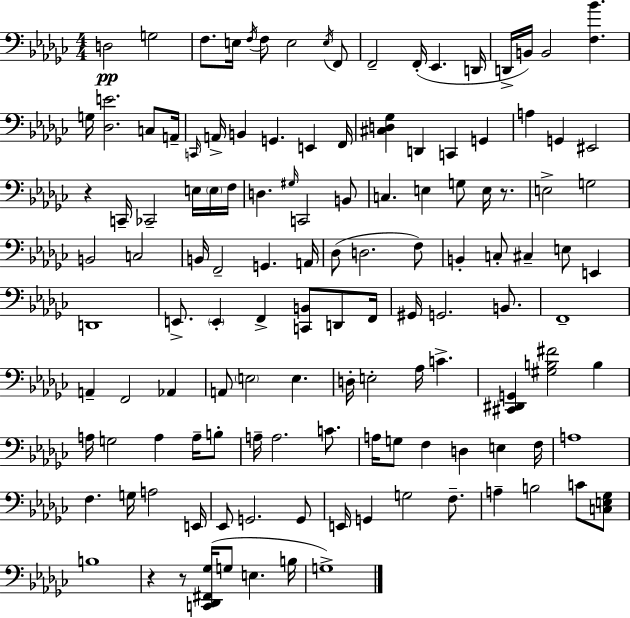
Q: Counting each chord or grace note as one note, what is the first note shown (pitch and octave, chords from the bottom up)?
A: D3